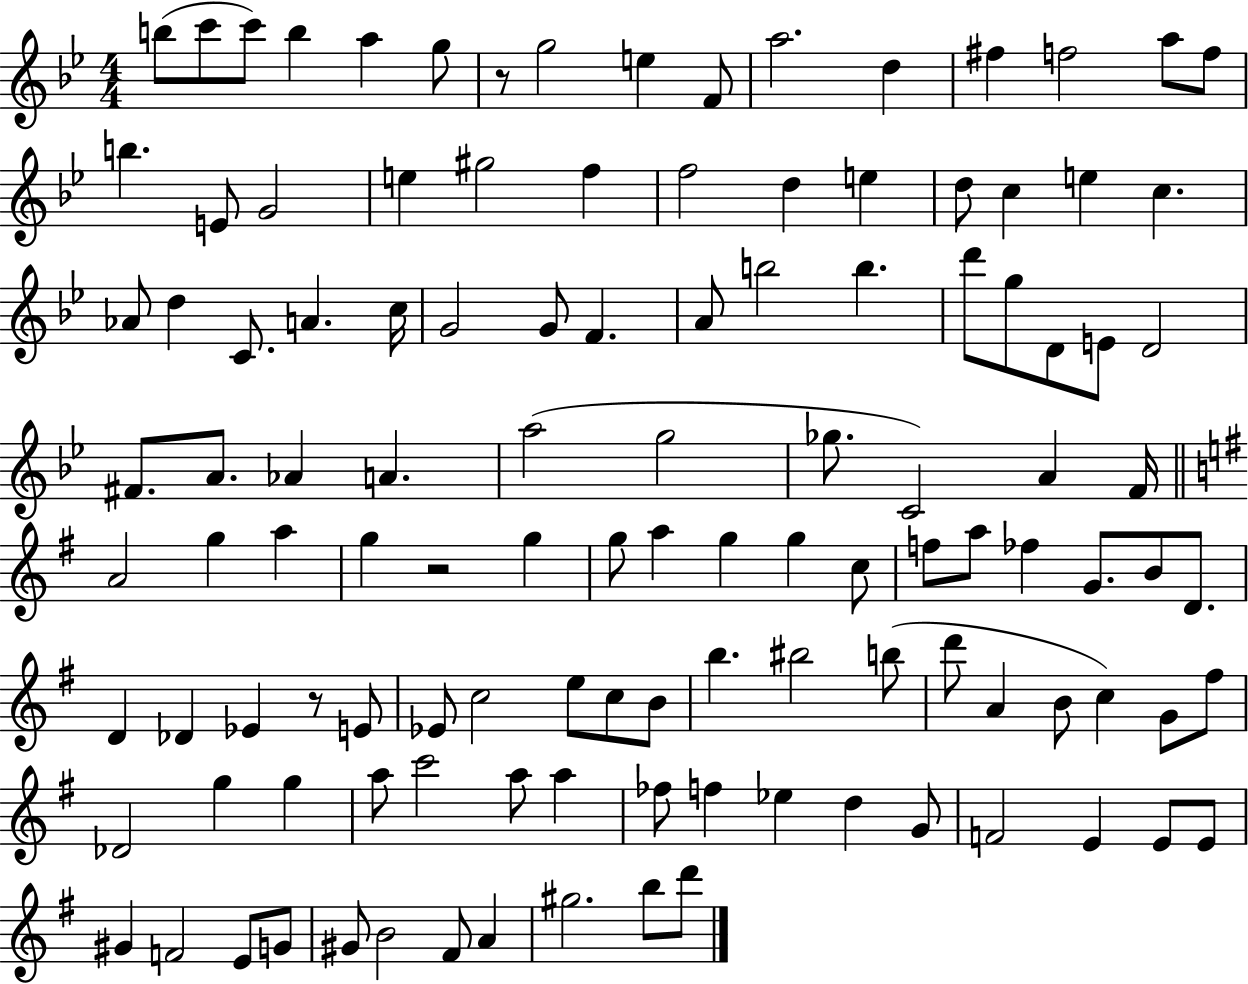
{
  \clef treble
  \numericTimeSignature
  \time 4/4
  \key bes \major
  b''8( c'''8 c'''8) b''4 a''4 g''8 | r8 g''2 e''4 f'8 | a''2. d''4 | fis''4 f''2 a''8 f''8 | \break b''4. e'8 g'2 | e''4 gis''2 f''4 | f''2 d''4 e''4 | d''8 c''4 e''4 c''4. | \break aes'8 d''4 c'8. a'4. c''16 | g'2 g'8 f'4. | a'8 b''2 b''4. | d'''8 g''8 d'8 e'8 d'2 | \break fis'8. a'8. aes'4 a'4. | a''2( g''2 | ges''8. c'2) a'4 f'16 | \bar "||" \break \key e \minor a'2 g''4 a''4 | g''4 r2 g''4 | g''8 a''4 g''4 g''4 c''8 | f''8 a''8 fes''4 g'8. b'8 d'8. | \break d'4 des'4 ees'4 r8 e'8 | ees'8 c''2 e''8 c''8 b'8 | b''4. bis''2 b''8( | d'''8 a'4 b'8 c''4) g'8 fis''8 | \break des'2 g''4 g''4 | a''8 c'''2 a''8 a''4 | fes''8 f''4 ees''4 d''4 g'8 | f'2 e'4 e'8 e'8 | \break gis'4 f'2 e'8 g'8 | gis'8 b'2 fis'8 a'4 | gis''2. b''8 d'''8 | \bar "|."
}